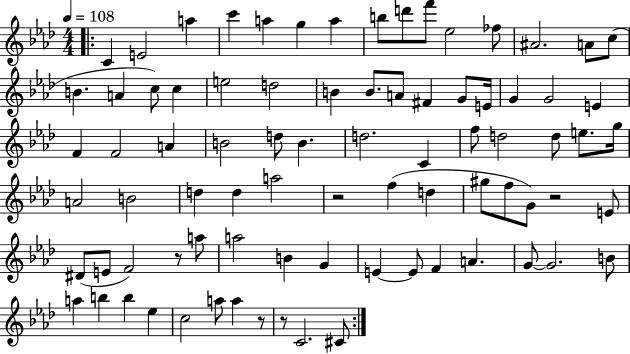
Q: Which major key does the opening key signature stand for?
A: Ab major